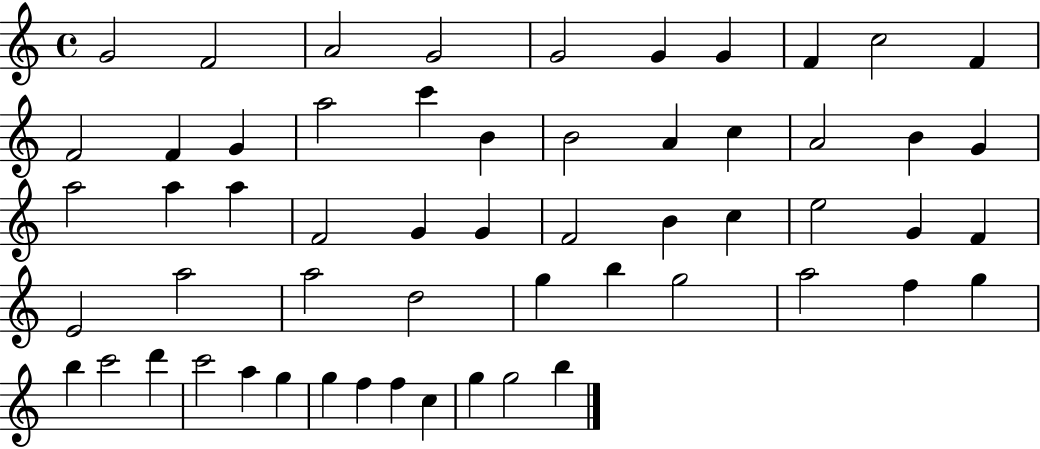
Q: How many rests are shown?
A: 0